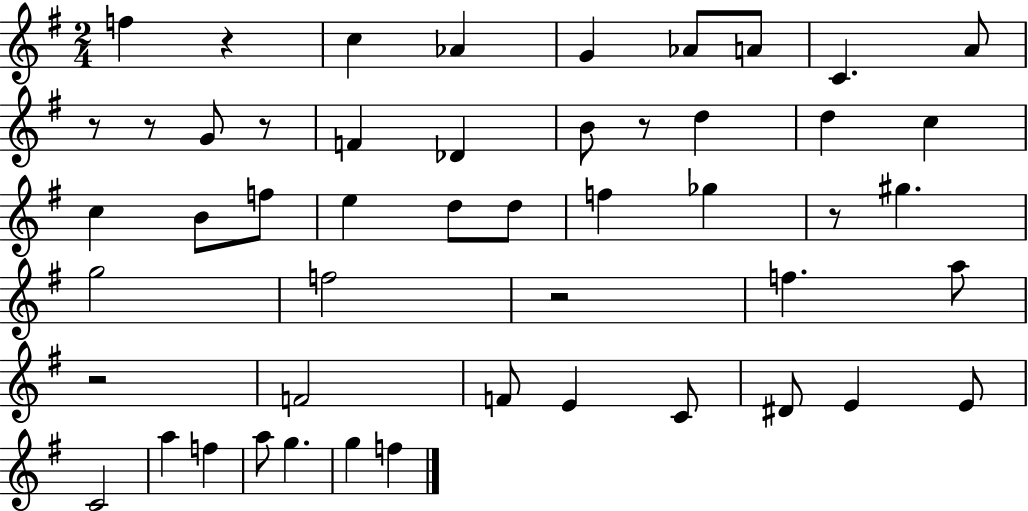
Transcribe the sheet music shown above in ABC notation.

X:1
T:
M:2/4
L:1/8
K:G
=f2 z2 | c2 _A2 | G2 _A =A | C3 A |
z z G z | =F2 _D2 | B z d2 | d2 c2 |
c2 B =f | e2 d d | =f2 _g2 | z ^g3 |
g4 | =f4 | z4 | =f3 a |
z4 | =F4 | =F E2 C | ^D E2 E |
C4 | a2 =f2 | a g3 | g2 =f2 |]